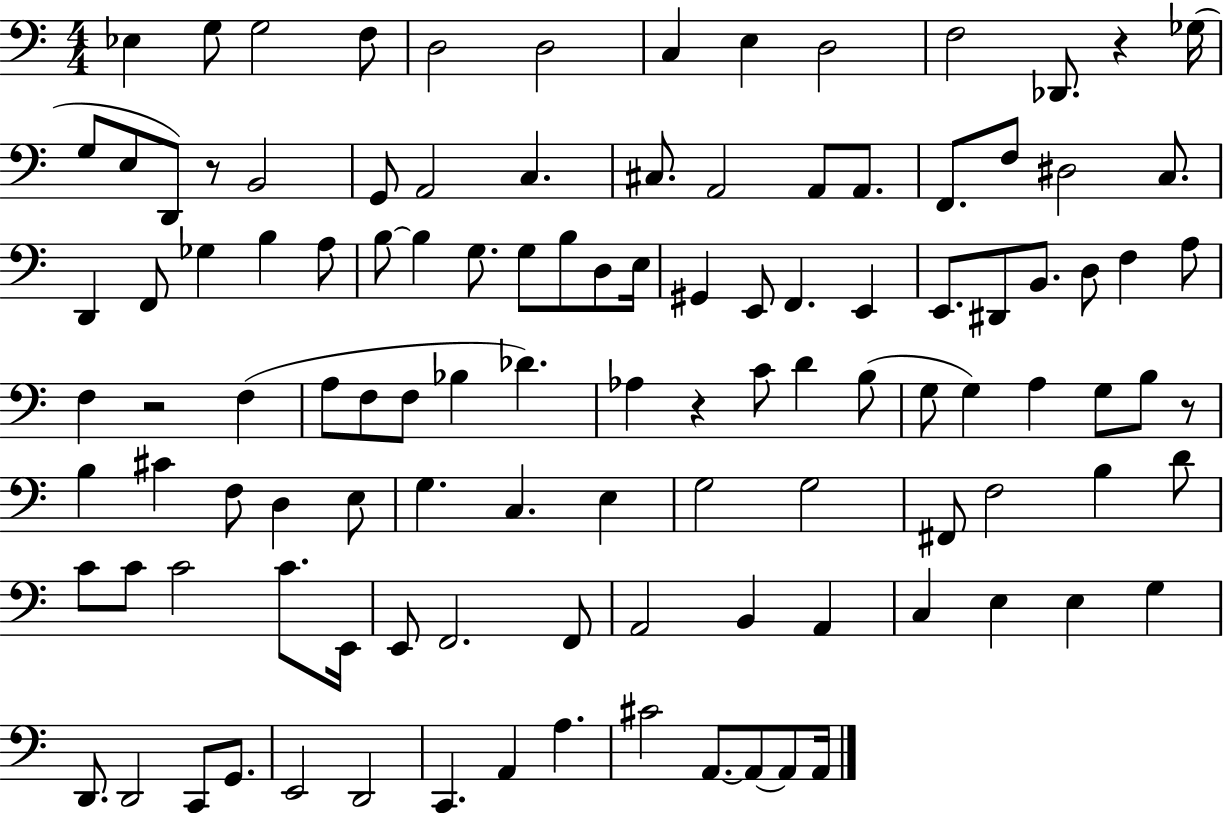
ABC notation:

X:1
T:
M:4/4
L:1/8
K:C clef=bass
_E,2 G, G,4 F, | D,4 D,4 | C,2 E,2 D,4 | F,4 _D,,3/2 z2 (_G,/2 |
G, E, D,,) z B,,4 | G,, A,,4 C,3 | ^C,3/2 A,,4 A,, A,,3/2 | F,,3/2 F, ^D,4 C,3/2 |
D,,2 F,, _G,2 B,2 A, | B,- B,2 G,3/2 G, B, D, E,/2 | ^G,,2 E,, F,,3 E,,2 | E,,3/2 ^D,, B,,3/2 =D, F,2 A, |
F,2 z4 (F,2 | A, F, F, _B,2 _D3) | _A,2 z2 C D2 (B, | G, G,2) A,2 G, B, z |
B,2 ^C2 F, D,2 E, | G,3 C,3 E,2 | G,4 G,4 | ^F,, =F,4 B,2 D |
C C C4 C3/2 E,,/2 | E,, F,,6 F,, | A,,4 B,,2 A,,2 | C,2 E,2 E,2 G,2 |
D,,3/2 D,,4 C,, G,,3/2 | E,,4 D,,4 | C,,3 A,,2 A,3 | ^C4 A,,3/2- A,,- A,, A,,/2 |]